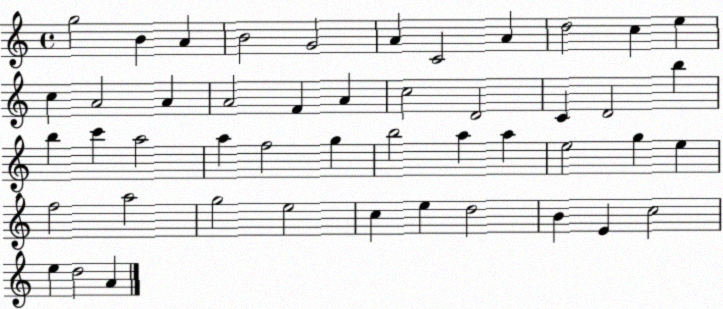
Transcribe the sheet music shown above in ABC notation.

X:1
T:
M:C
L:1/8
K:C
g4 B2 A2 | B4 G4 | A2 C4 A2 | d4 c2 e2 |
c2 A4 A2 | A4 F2 A2 | c4 D4 | C2 D4 b2 |
b2 c'2 a4 | a2 f4 g2 | b4 a2 a2 | e4 g2 e2 |
f4 a4 | g4 e4 | c2 e2 d4 | B2 E2 c4 |
e2 d4 A2 |]